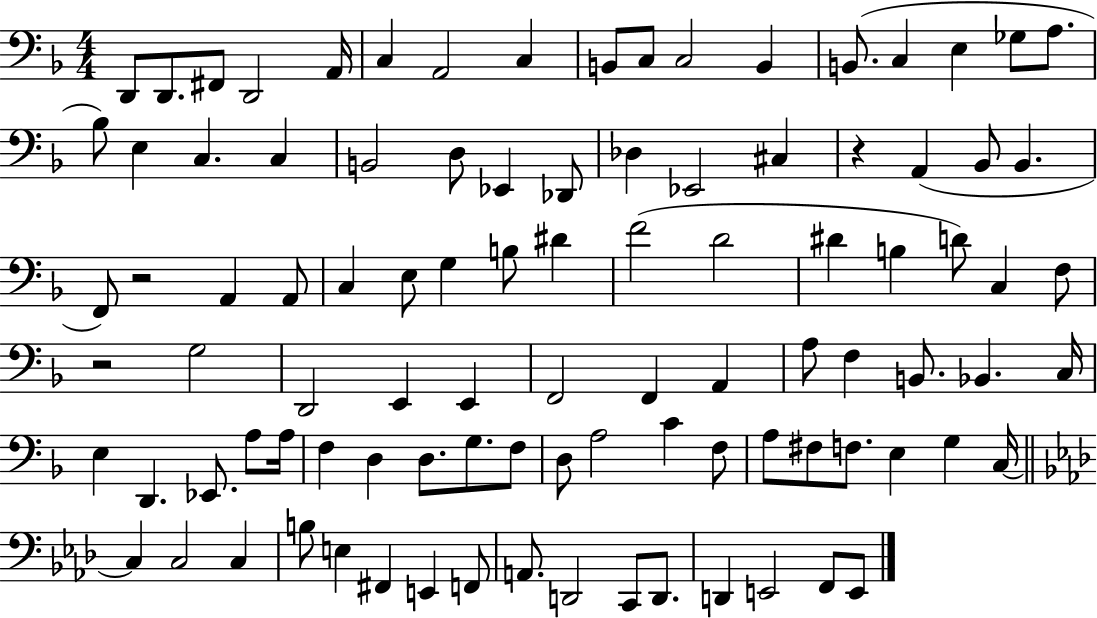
{
  \clef bass
  \numericTimeSignature
  \time 4/4
  \key f \major
  d,8 d,8. fis,8 d,2 a,16 | c4 a,2 c4 | b,8 c8 c2 b,4 | b,8.( c4 e4 ges8 a8. | \break bes8) e4 c4. c4 | b,2 d8 ees,4 des,8 | des4 ees,2 cis4 | r4 a,4( bes,8 bes,4. | \break f,8) r2 a,4 a,8 | c4 e8 g4 b8 dis'4 | f'2( d'2 | dis'4 b4 d'8) c4 f8 | \break r2 g2 | d,2 e,4 e,4 | f,2 f,4 a,4 | a8 f4 b,8. bes,4. c16 | \break e4 d,4. ees,8. a8 a16 | f4 d4 d8. g8. f8 | d8 a2 c'4 f8 | a8 fis8 f8. e4 g4 c16~ | \break \bar "||" \break \key aes \major c4 c2 c4 | b8 e4 fis,4 e,4 f,8 | a,8. d,2 c,8 d,8. | d,4 e,2 f,8 e,8 | \break \bar "|."
}